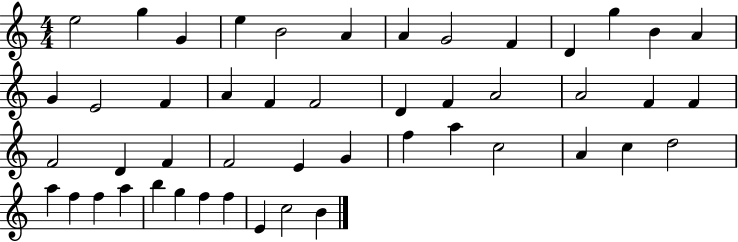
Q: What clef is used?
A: treble